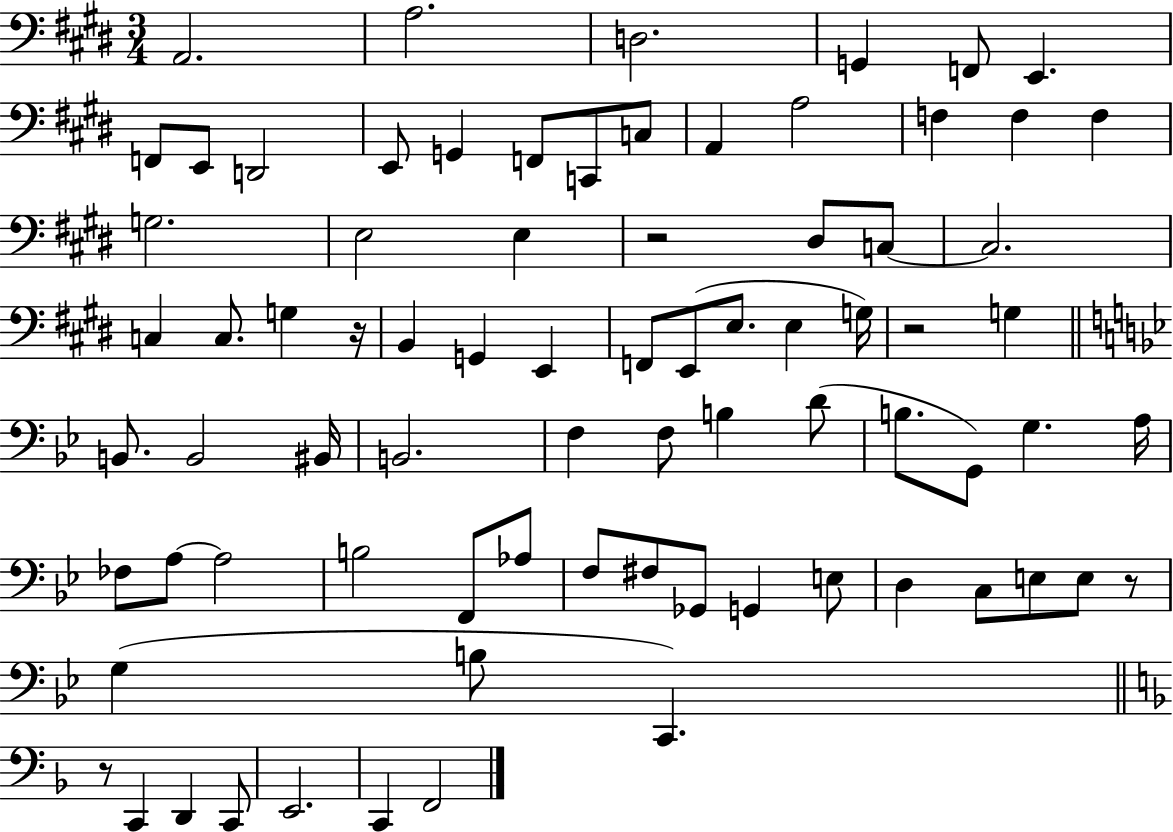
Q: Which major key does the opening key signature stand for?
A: E major